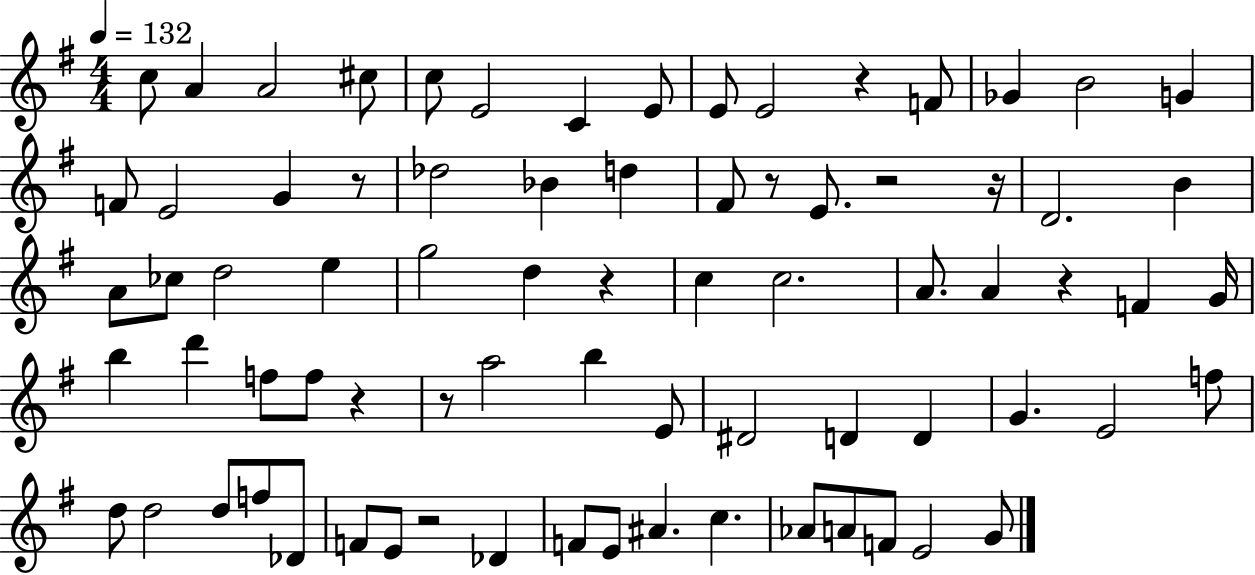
X:1
T:
M:4/4
L:1/8
Q:1/4=132
K:G
c A2 A4 ^c | c E4 C2 E | E E4 z2 =F | _G2 B4 =G2 |
=F E4 G2 z | _d4 _B2 =d2 | F z E3/2 z4 z/2 | D6 B2 |
A _c d4 e2 | g4 d2 z2 | c2 c6 | A3/2 A2 z2 =F2 G/2 |
b2 d'2 =f =f z2 | z a4 b2 E | ^D4 =D2 =D2 | G3 E4 =f |
d d4 d =f _D | =F E z4 _D2 | =F E ^A3 c3 | _A =A =F E4 G |]